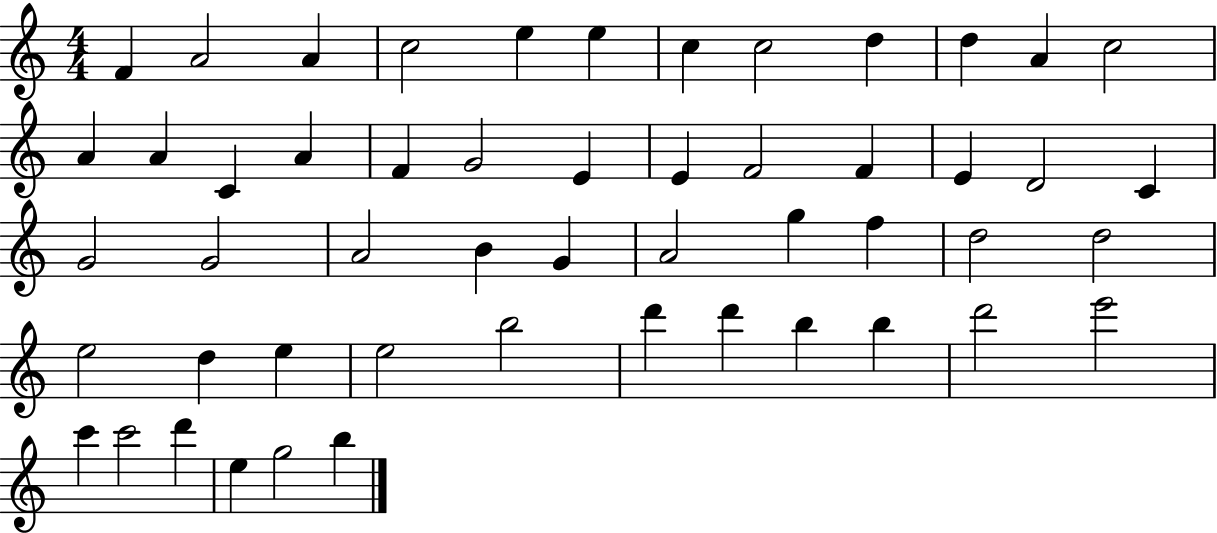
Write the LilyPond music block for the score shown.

{
  \clef treble
  \numericTimeSignature
  \time 4/4
  \key c \major
  f'4 a'2 a'4 | c''2 e''4 e''4 | c''4 c''2 d''4 | d''4 a'4 c''2 | \break a'4 a'4 c'4 a'4 | f'4 g'2 e'4 | e'4 f'2 f'4 | e'4 d'2 c'4 | \break g'2 g'2 | a'2 b'4 g'4 | a'2 g''4 f''4 | d''2 d''2 | \break e''2 d''4 e''4 | e''2 b''2 | d'''4 d'''4 b''4 b''4 | d'''2 e'''2 | \break c'''4 c'''2 d'''4 | e''4 g''2 b''4 | \bar "|."
}